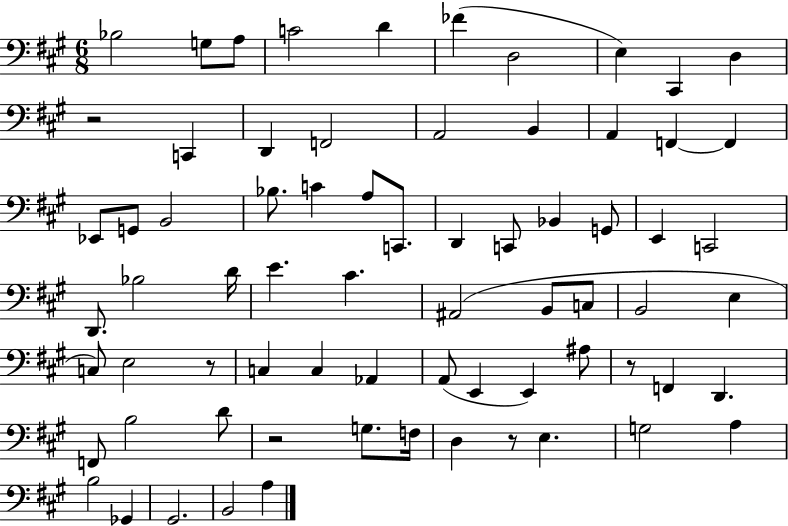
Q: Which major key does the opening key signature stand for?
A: A major